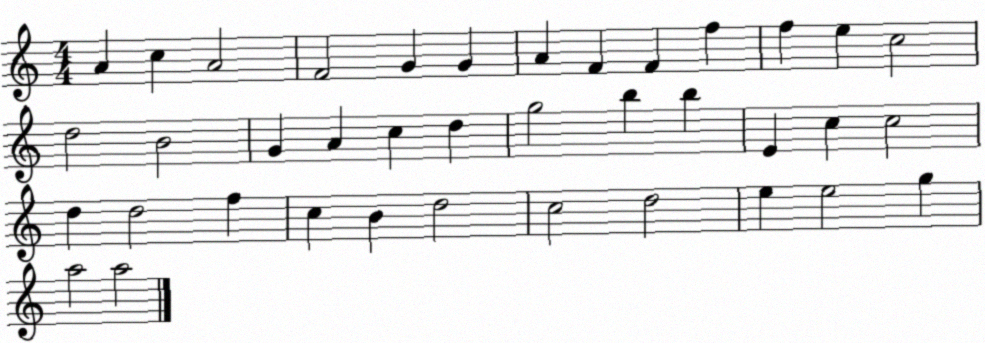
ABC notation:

X:1
T:
M:4/4
L:1/8
K:C
A2 c2 A4 | F4 G2 G2 | A2 F2 F2 f2 | f2 e2 c4 |
d4 B4 | G2 A2 c2 d2 | g4 b2 b2 | E2 c2 c4 |
d2 d4 f2 | c2 B2 d4 | c4 d4 | e2 e4 g2 |
a4 a4 |]